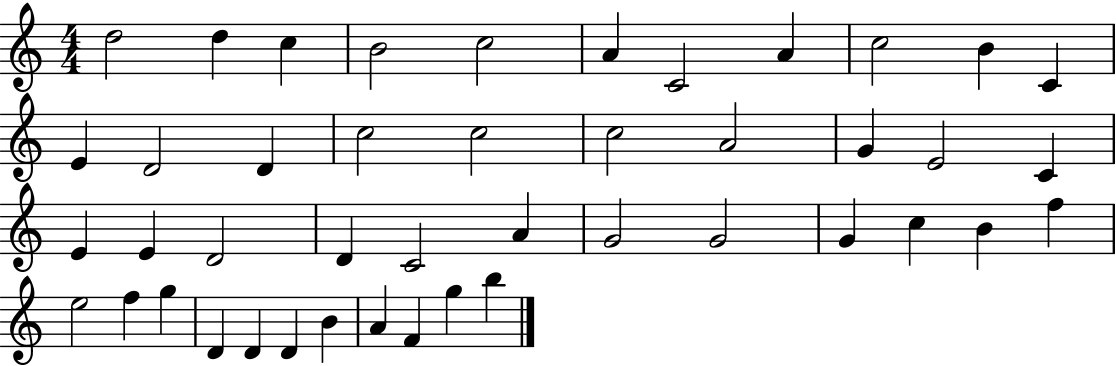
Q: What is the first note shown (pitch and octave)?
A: D5